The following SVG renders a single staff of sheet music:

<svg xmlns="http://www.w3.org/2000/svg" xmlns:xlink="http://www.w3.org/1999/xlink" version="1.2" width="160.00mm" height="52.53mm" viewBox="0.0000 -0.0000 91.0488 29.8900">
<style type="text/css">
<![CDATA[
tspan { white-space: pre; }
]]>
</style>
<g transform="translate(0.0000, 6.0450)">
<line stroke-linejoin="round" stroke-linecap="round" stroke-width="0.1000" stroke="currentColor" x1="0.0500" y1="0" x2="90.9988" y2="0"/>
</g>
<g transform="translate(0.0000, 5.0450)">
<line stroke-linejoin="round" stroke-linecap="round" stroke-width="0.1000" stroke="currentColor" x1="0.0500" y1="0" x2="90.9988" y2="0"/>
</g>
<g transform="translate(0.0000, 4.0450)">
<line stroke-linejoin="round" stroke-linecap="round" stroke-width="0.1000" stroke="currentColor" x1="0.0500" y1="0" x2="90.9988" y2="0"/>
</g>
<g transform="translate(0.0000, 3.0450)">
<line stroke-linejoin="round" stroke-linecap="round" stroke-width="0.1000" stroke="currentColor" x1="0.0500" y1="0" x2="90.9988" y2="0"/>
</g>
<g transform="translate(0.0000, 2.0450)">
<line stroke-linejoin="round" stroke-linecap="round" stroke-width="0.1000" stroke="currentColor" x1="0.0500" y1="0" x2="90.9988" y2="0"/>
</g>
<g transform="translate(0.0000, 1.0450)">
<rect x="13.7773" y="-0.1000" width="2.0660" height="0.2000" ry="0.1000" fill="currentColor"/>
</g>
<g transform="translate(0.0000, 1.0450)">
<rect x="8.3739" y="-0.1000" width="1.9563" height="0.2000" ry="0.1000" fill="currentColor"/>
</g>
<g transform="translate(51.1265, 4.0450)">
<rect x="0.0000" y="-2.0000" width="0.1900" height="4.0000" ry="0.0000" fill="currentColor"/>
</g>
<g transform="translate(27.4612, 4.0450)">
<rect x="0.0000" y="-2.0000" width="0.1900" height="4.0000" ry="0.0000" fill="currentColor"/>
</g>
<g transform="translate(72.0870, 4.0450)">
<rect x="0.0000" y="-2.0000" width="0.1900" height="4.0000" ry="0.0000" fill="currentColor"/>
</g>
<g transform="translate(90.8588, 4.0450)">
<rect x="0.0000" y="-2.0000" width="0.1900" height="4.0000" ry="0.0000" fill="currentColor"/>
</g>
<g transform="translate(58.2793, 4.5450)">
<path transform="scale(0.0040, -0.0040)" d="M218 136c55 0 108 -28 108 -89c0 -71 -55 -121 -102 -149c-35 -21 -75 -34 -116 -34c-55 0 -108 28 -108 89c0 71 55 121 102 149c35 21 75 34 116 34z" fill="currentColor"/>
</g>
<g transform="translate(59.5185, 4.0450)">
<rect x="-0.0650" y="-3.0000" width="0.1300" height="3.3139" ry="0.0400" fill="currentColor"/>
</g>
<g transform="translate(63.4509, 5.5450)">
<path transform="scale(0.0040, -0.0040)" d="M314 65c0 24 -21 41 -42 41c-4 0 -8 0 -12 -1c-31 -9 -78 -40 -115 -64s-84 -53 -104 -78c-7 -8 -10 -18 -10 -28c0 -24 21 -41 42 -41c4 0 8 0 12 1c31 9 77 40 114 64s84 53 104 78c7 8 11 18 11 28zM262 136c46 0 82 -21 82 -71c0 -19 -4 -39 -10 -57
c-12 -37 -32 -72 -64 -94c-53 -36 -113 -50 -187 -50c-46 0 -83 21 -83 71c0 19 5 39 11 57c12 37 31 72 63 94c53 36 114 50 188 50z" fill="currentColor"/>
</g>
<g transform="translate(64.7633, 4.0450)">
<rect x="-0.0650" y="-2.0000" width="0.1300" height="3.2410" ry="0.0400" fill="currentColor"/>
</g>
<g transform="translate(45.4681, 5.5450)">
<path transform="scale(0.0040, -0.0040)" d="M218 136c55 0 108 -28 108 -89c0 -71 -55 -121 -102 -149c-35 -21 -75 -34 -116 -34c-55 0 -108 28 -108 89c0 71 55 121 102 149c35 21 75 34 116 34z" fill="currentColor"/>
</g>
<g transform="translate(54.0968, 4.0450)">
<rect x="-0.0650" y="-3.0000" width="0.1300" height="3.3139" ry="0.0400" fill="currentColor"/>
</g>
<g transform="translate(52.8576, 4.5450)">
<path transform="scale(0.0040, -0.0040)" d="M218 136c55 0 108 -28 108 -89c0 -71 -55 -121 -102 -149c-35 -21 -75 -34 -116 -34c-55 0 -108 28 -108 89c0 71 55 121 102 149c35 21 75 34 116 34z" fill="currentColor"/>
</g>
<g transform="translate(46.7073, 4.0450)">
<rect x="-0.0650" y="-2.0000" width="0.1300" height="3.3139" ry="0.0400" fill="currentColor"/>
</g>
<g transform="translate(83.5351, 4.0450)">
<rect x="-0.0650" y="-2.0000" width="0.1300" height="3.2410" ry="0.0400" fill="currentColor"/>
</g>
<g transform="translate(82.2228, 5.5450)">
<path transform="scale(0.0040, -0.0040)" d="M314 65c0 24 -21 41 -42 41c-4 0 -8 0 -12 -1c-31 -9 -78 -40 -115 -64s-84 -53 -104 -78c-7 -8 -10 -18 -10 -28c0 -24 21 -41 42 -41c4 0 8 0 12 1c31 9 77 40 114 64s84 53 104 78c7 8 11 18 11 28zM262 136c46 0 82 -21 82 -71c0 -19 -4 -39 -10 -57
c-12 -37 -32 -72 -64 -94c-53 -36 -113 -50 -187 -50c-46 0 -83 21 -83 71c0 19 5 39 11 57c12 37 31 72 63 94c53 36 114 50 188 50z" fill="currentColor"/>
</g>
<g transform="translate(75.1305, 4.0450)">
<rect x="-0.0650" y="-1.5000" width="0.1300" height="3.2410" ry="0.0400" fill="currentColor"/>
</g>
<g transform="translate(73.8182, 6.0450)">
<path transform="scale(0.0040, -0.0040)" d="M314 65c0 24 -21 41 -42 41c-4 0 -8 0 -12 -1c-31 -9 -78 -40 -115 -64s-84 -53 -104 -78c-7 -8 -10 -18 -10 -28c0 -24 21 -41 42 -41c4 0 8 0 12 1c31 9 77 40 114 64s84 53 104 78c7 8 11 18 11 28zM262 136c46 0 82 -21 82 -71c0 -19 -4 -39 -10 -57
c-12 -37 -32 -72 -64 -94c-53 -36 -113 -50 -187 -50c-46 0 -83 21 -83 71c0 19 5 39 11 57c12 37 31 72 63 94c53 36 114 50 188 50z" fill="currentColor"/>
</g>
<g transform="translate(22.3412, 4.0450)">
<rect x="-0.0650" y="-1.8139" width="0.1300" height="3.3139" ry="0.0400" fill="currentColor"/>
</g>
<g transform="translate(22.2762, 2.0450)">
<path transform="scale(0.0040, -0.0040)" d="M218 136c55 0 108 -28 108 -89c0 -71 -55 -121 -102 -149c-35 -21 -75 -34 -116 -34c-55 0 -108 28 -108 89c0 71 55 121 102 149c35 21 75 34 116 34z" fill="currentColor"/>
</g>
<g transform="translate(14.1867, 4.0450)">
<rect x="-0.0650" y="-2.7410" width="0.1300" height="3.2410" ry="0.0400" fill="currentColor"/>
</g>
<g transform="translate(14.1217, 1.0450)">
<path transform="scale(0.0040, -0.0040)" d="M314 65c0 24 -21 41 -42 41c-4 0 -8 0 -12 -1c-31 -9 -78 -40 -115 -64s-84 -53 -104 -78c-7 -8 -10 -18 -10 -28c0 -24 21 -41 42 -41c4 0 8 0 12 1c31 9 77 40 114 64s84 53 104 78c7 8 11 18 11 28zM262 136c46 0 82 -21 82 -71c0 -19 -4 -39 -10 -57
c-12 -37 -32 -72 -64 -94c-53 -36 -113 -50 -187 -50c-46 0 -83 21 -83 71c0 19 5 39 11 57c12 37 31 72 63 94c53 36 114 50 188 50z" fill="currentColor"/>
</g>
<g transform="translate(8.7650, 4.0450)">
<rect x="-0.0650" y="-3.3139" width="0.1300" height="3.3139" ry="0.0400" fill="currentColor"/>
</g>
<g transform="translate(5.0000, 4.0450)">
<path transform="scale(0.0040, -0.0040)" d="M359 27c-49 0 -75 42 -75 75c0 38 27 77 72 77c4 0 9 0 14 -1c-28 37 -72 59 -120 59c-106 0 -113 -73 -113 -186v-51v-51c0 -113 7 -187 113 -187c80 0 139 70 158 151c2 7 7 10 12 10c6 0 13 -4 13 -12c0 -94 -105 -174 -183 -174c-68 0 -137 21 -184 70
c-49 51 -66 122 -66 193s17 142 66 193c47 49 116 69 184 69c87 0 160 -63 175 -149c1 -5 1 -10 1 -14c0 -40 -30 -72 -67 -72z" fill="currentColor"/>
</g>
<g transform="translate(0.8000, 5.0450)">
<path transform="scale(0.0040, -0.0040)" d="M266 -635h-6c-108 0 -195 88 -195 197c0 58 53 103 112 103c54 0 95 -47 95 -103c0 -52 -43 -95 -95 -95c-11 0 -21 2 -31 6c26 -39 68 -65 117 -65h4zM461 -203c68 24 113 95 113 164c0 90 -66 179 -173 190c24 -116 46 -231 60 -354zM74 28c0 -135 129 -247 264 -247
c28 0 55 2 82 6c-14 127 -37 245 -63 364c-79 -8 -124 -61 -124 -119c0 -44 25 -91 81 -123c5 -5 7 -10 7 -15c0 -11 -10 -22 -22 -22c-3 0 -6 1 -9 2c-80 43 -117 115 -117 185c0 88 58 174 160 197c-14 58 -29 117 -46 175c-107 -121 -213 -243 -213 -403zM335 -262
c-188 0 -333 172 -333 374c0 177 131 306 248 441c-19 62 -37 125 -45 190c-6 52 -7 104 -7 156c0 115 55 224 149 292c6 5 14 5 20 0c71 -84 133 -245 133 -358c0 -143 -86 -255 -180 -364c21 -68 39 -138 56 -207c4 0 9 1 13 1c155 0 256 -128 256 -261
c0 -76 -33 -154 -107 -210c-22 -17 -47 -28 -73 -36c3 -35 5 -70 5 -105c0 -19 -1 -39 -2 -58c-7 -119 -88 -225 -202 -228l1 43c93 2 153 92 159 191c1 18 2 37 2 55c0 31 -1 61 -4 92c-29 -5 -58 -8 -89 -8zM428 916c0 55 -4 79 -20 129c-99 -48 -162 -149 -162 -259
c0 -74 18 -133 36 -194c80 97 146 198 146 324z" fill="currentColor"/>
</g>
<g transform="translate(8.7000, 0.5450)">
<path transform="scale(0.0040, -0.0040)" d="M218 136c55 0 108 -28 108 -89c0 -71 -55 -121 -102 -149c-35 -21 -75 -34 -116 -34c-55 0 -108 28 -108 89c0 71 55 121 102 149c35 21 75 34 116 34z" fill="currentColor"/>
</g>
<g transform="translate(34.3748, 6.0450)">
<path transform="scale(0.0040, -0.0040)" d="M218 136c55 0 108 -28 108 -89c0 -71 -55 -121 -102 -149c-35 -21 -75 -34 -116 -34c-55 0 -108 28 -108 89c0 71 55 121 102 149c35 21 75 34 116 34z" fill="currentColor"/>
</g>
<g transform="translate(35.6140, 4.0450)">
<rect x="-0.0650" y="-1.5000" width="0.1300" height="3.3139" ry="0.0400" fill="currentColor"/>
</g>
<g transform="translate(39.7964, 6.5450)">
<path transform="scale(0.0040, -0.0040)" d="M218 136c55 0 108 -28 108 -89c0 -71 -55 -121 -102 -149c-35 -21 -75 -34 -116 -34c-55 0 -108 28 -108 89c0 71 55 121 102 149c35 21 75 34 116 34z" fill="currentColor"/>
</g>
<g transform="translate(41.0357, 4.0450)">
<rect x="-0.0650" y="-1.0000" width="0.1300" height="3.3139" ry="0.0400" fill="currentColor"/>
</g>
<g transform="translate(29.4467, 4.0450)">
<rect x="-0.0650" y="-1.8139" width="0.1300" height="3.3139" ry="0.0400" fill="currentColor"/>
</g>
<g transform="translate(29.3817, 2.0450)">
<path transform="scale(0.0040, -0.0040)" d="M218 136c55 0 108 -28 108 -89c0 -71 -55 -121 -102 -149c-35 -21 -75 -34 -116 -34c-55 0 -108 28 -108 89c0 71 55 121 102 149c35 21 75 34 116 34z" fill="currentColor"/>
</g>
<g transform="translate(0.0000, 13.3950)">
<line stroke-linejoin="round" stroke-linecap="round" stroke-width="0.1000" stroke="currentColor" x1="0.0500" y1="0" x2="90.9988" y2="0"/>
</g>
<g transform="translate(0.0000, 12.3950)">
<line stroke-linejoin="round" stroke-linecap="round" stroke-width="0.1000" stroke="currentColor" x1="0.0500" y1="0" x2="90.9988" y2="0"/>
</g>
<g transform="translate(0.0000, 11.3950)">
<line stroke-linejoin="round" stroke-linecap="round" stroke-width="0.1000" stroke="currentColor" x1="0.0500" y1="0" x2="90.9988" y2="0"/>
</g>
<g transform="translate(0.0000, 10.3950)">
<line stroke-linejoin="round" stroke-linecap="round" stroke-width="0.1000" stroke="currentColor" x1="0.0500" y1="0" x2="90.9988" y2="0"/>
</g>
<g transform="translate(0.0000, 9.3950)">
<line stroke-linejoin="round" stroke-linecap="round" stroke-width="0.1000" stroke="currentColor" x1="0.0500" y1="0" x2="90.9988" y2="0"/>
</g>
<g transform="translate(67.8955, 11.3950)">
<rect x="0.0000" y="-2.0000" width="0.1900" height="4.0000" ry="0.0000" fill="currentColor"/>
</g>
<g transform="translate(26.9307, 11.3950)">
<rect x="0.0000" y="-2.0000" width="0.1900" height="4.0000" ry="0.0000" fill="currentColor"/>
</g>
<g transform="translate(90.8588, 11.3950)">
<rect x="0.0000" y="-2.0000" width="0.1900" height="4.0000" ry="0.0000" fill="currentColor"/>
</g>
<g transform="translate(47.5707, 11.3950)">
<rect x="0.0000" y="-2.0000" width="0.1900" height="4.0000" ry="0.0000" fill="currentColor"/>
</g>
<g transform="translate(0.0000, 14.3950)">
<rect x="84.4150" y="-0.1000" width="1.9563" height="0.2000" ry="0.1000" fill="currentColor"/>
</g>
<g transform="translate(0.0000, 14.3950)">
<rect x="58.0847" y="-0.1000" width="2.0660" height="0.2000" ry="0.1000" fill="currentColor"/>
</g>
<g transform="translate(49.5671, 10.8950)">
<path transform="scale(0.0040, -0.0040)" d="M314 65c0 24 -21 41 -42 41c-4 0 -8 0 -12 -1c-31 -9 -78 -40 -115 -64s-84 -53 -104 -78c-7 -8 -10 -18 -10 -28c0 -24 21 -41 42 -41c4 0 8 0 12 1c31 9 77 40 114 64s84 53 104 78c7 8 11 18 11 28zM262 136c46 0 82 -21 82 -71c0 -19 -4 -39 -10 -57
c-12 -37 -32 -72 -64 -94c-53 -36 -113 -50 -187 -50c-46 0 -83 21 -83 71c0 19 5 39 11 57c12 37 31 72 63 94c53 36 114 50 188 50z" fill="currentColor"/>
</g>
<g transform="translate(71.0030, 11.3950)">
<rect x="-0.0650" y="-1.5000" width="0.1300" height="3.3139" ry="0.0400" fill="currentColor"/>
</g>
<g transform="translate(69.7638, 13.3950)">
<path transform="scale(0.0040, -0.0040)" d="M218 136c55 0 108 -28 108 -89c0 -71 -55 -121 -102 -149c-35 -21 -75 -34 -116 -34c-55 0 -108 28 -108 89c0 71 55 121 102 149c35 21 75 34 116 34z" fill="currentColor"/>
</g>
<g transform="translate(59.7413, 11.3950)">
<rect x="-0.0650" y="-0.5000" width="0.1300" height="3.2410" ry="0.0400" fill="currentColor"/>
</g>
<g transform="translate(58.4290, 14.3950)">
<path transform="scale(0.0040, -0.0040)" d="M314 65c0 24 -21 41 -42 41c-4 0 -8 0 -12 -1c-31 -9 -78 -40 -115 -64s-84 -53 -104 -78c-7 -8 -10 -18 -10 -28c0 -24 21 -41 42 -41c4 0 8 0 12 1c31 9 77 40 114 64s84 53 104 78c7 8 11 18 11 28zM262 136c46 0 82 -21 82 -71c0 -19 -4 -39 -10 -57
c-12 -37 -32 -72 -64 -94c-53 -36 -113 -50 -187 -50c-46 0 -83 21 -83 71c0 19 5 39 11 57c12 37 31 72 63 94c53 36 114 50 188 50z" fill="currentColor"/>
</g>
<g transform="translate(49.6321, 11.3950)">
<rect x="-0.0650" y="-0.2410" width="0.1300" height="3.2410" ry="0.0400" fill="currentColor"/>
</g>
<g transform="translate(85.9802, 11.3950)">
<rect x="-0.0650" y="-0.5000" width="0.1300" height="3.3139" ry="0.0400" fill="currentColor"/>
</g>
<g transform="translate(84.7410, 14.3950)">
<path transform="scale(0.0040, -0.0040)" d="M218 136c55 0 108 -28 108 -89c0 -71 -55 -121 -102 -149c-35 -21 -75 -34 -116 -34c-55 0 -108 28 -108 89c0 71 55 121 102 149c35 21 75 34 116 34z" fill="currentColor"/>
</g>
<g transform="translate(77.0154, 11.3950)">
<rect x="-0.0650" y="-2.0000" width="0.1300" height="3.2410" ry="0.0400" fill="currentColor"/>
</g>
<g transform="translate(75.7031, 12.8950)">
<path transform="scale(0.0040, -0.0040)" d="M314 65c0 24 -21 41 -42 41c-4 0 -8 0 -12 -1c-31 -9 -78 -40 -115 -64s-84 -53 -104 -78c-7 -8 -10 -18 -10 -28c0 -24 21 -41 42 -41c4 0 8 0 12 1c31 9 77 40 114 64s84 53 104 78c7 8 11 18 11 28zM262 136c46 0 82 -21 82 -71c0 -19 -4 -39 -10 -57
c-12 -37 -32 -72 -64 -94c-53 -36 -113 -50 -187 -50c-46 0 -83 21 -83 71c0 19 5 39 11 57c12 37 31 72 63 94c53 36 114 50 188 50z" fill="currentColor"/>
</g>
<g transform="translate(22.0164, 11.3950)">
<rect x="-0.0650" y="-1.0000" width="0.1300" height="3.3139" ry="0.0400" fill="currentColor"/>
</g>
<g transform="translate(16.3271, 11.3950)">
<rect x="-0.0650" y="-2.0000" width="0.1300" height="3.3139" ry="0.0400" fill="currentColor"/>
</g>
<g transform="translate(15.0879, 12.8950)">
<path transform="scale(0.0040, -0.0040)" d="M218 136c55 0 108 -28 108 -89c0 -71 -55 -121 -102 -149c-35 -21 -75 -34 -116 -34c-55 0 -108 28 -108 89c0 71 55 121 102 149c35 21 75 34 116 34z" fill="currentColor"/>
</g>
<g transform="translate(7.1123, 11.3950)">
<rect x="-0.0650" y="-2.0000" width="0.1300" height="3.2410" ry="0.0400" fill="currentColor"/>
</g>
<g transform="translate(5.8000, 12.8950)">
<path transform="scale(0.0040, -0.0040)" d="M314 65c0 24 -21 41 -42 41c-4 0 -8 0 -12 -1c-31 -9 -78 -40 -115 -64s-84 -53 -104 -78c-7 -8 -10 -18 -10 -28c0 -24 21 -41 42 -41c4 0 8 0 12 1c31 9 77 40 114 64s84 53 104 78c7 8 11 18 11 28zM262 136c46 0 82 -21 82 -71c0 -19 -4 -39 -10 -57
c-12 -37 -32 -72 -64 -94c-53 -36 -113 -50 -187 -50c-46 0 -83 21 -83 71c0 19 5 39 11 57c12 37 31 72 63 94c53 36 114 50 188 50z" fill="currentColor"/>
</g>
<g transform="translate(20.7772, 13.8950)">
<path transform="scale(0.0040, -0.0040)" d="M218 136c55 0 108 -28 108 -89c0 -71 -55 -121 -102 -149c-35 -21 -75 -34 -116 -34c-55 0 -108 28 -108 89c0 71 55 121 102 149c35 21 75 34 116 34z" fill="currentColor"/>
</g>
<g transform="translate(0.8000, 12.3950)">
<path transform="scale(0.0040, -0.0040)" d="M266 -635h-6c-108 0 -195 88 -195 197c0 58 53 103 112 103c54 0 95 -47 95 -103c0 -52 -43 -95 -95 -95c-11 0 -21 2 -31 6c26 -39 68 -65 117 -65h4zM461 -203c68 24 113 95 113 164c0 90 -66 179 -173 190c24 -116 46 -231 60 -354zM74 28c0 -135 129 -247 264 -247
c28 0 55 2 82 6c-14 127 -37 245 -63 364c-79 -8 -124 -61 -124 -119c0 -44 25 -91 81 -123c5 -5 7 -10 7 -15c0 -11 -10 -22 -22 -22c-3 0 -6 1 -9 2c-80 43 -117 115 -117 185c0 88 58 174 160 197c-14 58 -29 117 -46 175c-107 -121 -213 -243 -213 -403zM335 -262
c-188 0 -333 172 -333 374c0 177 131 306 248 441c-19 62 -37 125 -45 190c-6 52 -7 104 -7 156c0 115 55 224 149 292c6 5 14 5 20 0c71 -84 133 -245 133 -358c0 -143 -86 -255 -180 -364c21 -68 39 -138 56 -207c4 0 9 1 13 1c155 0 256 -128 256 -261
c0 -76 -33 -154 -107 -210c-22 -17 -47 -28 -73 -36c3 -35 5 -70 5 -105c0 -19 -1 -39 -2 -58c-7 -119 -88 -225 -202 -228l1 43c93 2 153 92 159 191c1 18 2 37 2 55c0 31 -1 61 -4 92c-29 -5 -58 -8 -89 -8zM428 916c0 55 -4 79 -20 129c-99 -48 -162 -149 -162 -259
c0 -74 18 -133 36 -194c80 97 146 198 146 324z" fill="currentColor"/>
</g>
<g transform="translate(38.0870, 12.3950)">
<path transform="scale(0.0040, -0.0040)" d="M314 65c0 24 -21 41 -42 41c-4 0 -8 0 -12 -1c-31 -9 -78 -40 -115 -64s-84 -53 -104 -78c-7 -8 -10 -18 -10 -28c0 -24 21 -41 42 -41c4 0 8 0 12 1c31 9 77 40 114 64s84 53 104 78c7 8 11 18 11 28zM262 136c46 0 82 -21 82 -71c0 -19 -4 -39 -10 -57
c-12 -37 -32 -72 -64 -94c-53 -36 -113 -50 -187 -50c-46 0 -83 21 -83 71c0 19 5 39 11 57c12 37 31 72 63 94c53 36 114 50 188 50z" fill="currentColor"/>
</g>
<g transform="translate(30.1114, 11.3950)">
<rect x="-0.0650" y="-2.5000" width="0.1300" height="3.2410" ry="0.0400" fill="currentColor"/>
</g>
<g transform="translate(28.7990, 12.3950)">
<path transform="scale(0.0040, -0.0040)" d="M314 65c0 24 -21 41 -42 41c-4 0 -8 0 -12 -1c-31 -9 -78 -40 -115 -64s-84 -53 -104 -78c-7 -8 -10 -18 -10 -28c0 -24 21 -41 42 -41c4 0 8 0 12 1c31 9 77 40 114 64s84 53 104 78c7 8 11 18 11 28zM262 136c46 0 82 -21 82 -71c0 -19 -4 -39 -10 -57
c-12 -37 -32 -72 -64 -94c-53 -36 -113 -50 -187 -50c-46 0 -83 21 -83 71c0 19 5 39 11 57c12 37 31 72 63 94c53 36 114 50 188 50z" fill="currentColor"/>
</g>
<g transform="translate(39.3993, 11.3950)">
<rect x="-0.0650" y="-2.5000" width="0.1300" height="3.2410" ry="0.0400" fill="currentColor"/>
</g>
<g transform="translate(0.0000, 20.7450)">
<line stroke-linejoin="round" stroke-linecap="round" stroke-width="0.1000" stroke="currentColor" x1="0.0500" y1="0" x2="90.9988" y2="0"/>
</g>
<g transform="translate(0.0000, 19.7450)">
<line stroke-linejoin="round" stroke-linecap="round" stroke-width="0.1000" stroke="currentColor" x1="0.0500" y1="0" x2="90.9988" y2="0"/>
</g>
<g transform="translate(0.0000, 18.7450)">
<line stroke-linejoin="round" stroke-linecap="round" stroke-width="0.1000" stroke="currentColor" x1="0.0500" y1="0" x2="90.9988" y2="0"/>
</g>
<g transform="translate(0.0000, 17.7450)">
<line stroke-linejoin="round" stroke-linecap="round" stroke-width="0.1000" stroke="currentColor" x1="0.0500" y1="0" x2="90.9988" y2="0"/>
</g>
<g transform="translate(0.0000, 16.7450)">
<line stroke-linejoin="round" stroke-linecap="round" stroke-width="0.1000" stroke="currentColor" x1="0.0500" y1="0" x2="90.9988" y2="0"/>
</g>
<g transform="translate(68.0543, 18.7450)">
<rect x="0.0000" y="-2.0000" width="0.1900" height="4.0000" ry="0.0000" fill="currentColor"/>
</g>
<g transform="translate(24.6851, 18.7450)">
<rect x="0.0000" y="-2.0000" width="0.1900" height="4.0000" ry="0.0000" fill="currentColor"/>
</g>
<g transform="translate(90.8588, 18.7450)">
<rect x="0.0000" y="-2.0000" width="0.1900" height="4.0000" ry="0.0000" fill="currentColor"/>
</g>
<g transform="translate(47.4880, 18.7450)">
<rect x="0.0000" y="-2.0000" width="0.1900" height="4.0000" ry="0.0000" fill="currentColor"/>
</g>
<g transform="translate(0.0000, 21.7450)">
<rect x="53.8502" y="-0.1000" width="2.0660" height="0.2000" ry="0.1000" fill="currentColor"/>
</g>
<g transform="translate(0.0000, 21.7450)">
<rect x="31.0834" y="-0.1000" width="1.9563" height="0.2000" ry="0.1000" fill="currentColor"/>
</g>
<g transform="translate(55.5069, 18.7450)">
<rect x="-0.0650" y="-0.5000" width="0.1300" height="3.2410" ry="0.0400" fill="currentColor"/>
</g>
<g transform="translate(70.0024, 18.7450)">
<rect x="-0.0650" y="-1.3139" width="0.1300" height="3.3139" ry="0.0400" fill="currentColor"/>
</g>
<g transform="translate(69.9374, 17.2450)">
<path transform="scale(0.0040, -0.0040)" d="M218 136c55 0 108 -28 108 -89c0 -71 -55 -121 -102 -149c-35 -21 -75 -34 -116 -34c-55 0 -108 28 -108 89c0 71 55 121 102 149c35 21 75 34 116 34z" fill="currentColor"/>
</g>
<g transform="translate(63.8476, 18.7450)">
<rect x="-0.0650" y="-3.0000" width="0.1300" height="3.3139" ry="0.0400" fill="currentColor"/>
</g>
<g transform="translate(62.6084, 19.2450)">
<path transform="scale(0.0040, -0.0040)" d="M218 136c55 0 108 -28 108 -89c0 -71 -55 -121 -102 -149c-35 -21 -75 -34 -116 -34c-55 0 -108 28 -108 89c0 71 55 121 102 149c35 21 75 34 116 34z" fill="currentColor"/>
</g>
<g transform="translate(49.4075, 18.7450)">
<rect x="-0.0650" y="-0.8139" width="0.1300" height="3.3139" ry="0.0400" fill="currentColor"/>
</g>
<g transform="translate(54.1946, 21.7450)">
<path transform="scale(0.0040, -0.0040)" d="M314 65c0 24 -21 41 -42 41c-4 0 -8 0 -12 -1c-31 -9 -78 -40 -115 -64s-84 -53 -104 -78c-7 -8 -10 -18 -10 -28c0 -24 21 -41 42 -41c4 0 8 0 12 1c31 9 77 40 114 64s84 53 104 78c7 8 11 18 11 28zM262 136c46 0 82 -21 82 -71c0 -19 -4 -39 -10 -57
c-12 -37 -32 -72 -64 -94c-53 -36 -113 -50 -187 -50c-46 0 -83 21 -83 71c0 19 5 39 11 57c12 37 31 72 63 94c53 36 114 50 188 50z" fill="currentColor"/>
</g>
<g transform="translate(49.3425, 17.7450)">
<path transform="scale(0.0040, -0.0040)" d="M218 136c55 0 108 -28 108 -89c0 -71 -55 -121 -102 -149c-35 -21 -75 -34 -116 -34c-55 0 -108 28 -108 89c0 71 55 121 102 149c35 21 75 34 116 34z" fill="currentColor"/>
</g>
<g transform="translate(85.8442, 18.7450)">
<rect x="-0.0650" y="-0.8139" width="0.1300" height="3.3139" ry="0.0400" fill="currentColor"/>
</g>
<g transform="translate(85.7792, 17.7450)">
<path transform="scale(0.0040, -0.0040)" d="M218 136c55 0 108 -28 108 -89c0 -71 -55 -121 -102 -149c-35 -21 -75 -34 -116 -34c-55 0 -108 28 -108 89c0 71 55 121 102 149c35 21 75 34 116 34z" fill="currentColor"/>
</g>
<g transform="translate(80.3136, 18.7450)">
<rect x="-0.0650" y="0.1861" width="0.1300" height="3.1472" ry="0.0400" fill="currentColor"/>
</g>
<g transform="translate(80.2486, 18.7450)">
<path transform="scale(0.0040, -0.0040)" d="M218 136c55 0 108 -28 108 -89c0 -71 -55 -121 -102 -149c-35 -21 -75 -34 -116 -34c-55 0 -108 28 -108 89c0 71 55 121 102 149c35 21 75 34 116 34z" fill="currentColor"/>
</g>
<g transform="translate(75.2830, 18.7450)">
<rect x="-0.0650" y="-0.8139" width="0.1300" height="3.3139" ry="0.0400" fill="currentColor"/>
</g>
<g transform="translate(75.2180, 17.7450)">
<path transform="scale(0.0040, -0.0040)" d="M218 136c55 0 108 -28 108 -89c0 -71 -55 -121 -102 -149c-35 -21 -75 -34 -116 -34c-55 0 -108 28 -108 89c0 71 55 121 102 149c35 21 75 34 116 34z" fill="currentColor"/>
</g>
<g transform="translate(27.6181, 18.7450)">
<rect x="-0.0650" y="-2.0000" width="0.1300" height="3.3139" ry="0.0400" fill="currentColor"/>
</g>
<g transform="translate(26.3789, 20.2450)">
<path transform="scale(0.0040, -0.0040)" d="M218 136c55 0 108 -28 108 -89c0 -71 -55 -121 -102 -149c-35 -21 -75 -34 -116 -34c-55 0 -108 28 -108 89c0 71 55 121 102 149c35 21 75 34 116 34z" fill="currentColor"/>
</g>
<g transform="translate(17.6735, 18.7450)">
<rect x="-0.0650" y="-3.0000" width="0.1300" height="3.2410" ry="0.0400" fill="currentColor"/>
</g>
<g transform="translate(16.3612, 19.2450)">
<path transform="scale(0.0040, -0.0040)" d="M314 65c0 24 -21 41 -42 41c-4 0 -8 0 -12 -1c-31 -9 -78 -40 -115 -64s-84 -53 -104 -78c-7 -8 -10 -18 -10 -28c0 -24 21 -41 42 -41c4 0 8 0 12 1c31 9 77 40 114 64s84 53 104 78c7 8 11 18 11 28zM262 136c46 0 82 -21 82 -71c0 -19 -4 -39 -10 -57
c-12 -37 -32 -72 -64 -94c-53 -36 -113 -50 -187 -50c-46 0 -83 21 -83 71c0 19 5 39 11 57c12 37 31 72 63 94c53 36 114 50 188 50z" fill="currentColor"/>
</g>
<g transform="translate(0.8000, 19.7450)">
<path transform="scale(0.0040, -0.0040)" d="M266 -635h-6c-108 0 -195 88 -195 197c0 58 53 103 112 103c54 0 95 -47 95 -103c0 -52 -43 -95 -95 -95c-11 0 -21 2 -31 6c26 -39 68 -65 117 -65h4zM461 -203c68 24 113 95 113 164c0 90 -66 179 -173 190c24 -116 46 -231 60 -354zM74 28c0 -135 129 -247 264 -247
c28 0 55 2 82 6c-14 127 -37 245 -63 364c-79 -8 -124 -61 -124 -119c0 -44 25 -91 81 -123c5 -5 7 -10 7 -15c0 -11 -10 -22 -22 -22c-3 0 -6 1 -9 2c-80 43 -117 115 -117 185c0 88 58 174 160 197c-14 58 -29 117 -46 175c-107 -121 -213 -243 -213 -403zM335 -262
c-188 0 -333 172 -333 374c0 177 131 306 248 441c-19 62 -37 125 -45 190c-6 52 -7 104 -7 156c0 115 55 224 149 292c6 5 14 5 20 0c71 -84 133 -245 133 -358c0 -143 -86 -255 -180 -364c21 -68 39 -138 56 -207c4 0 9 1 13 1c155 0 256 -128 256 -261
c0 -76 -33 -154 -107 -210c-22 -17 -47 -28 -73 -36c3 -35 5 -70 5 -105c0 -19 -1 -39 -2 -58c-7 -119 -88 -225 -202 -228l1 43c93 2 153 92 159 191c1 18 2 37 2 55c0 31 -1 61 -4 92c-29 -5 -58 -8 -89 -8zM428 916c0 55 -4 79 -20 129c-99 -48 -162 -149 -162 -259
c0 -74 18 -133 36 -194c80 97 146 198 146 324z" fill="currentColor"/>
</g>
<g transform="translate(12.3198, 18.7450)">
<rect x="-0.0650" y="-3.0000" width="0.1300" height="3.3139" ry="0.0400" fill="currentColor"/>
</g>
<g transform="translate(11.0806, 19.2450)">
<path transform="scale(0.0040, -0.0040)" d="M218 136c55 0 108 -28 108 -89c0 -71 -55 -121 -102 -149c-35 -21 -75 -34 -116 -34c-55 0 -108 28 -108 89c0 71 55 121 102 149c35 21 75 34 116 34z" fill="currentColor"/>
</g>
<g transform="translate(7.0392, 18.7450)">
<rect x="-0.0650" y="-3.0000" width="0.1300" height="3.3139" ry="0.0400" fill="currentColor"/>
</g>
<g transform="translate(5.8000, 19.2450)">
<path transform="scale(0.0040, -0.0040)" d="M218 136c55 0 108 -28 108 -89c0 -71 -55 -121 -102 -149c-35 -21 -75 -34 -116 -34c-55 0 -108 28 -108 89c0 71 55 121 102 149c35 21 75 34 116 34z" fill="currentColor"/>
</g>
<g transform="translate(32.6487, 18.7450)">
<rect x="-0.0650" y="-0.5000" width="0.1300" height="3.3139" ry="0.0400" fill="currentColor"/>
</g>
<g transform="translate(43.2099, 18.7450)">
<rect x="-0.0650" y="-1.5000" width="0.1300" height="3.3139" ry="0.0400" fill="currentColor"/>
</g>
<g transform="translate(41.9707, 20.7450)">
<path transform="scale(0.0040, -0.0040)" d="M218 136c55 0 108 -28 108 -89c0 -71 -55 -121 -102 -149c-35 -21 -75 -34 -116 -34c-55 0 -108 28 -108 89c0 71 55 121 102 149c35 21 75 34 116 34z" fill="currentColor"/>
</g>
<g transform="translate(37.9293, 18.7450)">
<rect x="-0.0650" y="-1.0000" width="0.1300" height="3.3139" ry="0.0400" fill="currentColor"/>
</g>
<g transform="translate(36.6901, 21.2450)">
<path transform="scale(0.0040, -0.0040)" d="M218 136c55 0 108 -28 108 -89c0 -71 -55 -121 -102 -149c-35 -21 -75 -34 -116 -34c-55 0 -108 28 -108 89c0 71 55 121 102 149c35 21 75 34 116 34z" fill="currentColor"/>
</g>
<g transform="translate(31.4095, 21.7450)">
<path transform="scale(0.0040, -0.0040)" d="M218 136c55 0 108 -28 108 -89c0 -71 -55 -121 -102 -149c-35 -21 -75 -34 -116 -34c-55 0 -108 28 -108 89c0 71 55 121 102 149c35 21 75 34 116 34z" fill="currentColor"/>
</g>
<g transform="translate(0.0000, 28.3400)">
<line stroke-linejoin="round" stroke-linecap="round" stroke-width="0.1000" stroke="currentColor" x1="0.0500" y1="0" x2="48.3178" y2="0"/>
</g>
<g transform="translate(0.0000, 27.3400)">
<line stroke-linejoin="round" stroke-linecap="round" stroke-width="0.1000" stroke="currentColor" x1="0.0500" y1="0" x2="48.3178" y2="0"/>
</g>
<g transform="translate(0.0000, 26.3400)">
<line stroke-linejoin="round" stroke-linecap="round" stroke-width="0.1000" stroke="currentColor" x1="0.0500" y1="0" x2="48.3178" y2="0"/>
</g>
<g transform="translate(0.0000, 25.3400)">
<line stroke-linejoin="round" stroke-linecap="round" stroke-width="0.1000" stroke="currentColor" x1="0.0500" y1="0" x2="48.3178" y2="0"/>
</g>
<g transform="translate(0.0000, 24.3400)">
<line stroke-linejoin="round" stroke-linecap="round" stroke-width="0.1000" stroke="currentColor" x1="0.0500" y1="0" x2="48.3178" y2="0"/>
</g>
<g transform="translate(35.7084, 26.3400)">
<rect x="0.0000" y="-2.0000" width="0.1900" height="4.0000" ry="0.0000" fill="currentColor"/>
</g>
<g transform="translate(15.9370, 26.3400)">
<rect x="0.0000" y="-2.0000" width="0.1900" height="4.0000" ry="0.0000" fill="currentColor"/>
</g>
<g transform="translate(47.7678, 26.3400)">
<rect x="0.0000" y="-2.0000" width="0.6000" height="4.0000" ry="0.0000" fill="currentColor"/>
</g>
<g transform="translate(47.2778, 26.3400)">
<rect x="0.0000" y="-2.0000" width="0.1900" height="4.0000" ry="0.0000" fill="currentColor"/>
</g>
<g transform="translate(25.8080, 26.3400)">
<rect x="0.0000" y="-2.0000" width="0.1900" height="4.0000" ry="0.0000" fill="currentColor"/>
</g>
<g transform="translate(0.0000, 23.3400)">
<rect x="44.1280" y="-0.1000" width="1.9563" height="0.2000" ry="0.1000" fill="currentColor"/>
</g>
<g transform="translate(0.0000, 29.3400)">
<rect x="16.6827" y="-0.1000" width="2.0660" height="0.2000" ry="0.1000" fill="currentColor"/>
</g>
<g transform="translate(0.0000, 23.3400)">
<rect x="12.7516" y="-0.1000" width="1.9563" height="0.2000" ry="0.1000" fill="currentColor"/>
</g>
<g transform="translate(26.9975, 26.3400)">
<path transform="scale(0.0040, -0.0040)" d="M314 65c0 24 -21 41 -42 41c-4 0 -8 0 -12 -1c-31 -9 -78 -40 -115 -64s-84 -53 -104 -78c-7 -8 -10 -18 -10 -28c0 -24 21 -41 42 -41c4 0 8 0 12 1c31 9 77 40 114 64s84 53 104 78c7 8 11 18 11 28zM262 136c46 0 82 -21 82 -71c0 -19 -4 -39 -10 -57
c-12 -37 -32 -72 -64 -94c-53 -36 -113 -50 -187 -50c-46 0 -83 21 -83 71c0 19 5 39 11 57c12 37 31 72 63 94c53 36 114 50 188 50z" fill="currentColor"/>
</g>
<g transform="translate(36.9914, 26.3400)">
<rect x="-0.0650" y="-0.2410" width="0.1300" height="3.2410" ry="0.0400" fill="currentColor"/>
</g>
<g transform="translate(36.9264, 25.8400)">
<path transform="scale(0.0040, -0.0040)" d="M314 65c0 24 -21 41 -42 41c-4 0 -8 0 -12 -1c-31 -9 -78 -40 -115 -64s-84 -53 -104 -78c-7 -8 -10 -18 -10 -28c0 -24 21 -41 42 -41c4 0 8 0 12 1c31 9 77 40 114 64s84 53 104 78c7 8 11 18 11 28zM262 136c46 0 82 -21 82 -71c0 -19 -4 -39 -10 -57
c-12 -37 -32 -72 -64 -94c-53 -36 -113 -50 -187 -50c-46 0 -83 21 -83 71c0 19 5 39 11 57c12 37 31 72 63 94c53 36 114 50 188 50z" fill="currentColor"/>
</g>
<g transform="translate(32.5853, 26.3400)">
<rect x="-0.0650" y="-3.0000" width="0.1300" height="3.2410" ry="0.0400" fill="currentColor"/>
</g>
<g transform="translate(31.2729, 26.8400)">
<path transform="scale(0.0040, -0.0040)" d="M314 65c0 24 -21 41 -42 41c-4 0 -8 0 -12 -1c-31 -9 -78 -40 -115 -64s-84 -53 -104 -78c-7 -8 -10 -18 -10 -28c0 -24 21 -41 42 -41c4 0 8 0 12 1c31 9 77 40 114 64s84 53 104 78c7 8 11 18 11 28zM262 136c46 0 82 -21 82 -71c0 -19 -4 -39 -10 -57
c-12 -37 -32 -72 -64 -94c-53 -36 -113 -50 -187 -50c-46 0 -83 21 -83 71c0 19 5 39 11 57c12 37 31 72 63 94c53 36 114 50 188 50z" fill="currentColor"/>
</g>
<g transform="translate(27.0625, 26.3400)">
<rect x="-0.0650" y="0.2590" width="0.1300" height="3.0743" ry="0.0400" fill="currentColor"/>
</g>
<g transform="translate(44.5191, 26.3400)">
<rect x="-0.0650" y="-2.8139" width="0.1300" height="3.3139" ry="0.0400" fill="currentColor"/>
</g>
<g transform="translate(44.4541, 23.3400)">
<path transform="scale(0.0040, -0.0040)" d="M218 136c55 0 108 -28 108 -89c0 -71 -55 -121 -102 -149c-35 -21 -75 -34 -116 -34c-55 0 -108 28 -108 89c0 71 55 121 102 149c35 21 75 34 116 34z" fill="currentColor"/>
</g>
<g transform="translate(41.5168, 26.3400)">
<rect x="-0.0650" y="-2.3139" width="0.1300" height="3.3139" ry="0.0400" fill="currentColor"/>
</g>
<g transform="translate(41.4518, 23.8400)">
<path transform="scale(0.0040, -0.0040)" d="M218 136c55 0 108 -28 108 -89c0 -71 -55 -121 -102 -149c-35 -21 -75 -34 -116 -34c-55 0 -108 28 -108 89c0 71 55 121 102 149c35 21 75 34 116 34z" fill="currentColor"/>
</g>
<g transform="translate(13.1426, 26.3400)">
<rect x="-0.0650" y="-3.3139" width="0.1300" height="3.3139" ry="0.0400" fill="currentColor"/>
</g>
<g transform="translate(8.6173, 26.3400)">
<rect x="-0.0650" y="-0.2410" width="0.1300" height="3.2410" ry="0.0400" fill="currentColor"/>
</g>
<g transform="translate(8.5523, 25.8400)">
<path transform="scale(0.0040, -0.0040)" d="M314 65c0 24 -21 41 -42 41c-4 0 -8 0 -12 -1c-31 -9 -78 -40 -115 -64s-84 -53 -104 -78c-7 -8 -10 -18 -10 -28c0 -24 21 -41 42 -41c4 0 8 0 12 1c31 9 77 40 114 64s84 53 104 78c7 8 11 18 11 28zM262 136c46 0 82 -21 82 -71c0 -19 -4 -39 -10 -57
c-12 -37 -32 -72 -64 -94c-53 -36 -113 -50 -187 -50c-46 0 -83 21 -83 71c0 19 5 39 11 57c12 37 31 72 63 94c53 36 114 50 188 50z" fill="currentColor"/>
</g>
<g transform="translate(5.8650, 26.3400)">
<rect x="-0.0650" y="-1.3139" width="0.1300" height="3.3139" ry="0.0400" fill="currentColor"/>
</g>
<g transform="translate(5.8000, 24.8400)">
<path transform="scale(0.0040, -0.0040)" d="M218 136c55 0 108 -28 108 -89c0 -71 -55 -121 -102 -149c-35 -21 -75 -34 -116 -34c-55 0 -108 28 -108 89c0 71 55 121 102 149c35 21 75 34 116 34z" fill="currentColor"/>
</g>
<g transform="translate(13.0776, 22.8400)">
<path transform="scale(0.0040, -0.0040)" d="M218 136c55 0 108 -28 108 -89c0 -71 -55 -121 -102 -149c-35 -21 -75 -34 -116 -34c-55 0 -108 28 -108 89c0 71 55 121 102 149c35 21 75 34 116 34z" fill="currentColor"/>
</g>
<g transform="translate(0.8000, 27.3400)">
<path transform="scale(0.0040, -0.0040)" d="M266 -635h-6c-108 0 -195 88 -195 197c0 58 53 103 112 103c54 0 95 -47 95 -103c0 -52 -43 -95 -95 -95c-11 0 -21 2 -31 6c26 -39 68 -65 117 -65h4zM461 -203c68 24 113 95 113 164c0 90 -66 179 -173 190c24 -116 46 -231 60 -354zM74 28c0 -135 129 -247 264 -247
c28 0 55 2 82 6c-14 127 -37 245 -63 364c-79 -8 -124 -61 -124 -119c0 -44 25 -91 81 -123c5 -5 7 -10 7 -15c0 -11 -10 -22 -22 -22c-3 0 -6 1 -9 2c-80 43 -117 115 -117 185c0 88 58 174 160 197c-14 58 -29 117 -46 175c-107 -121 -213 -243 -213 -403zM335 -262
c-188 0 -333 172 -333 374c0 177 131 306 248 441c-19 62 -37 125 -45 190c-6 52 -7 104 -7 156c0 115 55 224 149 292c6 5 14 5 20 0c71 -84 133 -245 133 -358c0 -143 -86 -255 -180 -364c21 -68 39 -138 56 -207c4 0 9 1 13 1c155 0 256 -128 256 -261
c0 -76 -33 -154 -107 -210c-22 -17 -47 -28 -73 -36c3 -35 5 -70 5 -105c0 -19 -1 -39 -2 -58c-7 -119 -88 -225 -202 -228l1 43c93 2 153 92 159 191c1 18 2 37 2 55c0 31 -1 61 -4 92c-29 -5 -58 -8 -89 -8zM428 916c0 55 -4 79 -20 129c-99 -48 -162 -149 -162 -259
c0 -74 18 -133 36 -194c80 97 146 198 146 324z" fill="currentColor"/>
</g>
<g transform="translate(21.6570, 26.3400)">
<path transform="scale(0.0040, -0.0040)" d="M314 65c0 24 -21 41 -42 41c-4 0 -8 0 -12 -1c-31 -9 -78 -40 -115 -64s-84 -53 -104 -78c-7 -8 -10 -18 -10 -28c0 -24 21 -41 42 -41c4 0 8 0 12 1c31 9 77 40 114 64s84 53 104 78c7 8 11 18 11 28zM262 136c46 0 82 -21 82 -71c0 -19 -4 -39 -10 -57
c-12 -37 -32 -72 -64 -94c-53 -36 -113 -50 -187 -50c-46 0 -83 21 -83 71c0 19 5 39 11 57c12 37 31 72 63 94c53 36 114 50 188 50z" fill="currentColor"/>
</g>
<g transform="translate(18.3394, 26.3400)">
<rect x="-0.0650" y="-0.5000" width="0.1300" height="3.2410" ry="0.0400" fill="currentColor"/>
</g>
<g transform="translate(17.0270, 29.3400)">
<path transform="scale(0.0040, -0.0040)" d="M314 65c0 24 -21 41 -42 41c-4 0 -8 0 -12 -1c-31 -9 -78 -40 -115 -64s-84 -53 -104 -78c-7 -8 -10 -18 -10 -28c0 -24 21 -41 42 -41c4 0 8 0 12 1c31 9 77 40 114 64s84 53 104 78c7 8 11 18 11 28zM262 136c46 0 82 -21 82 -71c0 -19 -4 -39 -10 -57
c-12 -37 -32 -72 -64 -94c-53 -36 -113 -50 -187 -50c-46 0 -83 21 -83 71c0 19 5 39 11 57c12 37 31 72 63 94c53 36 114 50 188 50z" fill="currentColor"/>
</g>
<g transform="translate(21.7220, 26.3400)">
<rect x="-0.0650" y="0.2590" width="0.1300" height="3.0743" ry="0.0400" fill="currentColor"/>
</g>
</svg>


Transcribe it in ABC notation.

X:1
T:
M:C
L:1/8
K:C
b2 a4 f2 | f2 E2 D2 F2 | A2 A2 F4 | E4 F4 |
F4 F2 D2 | G4 G4 | c4 C4 | E2 F4 C2 |
A2 A2 A4 | F2 C2 D2 E2 | d2 C4 A2 | e2 d2 B2 d2 |
e2 c4 b2 | C4 B4 | B4 A4 | c4 g2 a2 |]